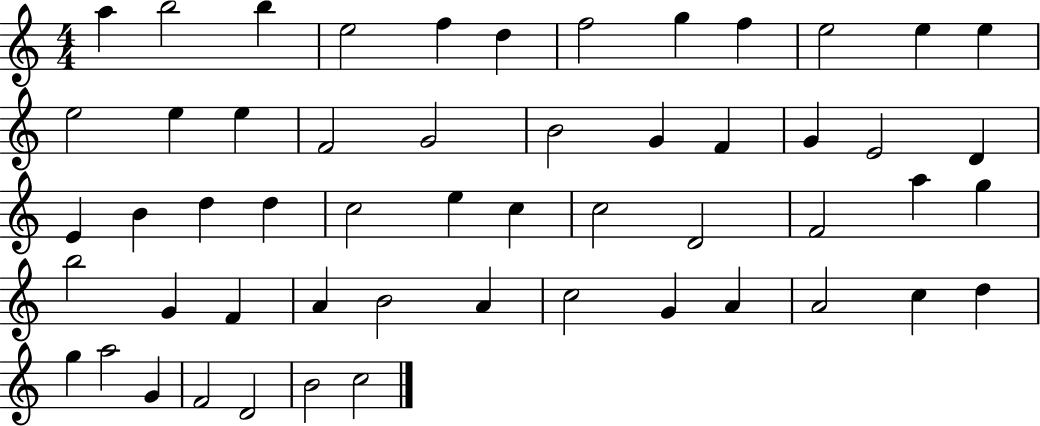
A5/q B5/h B5/q E5/h F5/q D5/q F5/h G5/q F5/q E5/h E5/q E5/q E5/h E5/q E5/q F4/h G4/h B4/h G4/q F4/q G4/q E4/h D4/q E4/q B4/q D5/q D5/q C5/h E5/q C5/q C5/h D4/h F4/h A5/q G5/q B5/h G4/q F4/q A4/q B4/h A4/q C5/h G4/q A4/q A4/h C5/q D5/q G5/q A5/h G4/q F4/h D4/h B4/h C5/h